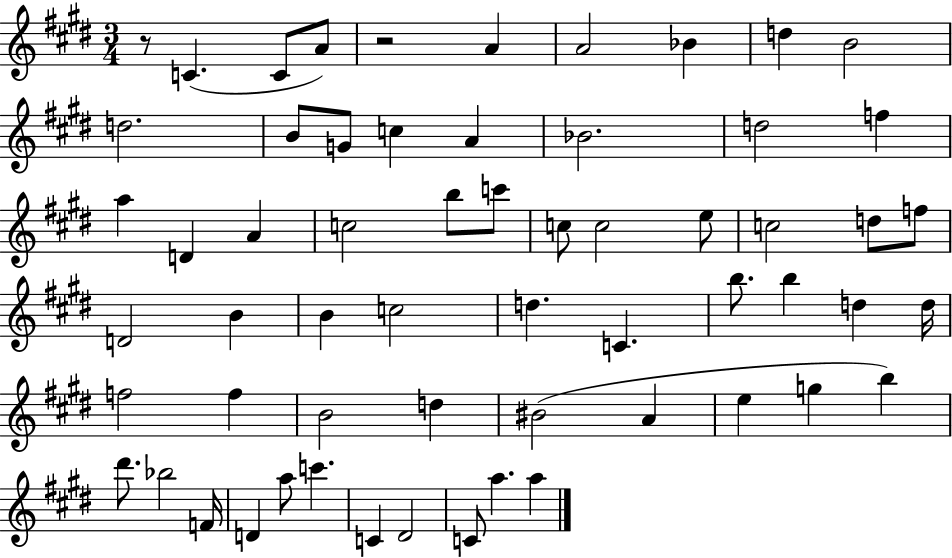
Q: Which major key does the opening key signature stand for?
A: E major